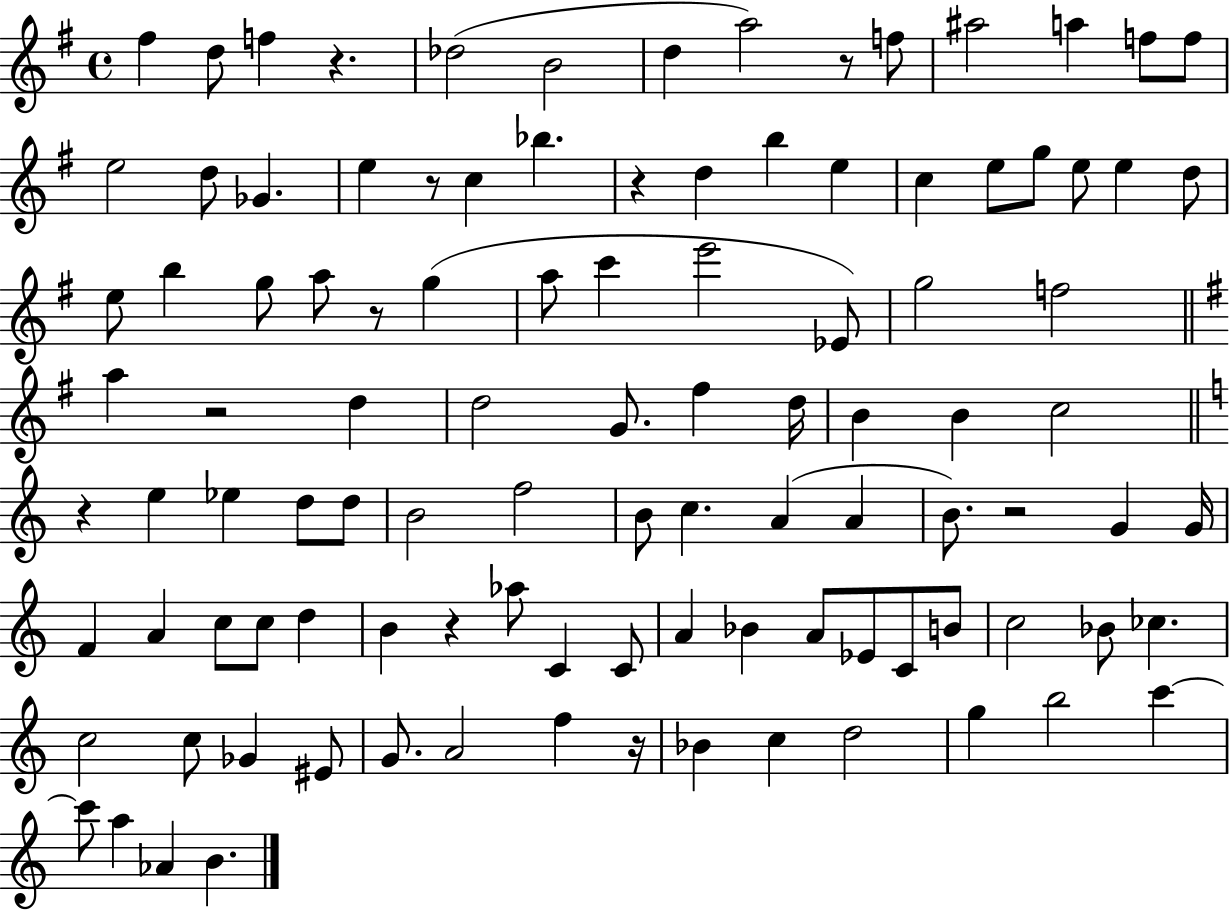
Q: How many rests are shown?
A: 10